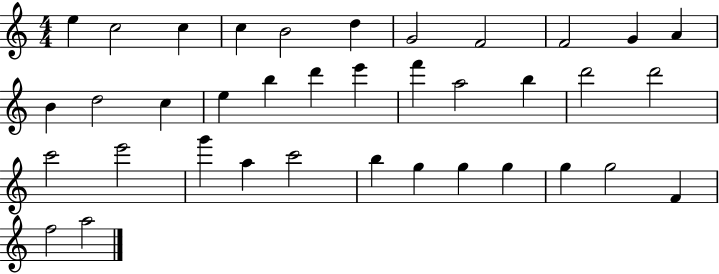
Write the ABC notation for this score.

X:1
T:
M:4/4
L:1/8
K:C
e2 c4 c2 | c2 B4 d2 | G4 F4 | F4 G2 A2 |
B2 d4 c2 | e2 b2 d'2 e'2 | f'2 a4 b2 | d'4 d'4 |
c'4 e'4 | g'2 a2 c'4 | b2 g2 g2 g2 | g2 g4 F2 |
f4 a4 |]